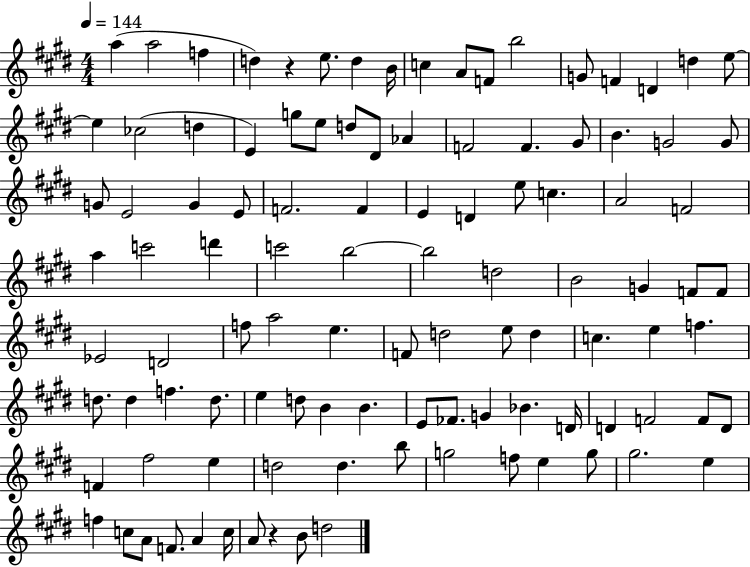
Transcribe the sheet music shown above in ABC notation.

X:1
T:
M:4/4
L:1/8
Q:1/4=144
K:E
(a2 a4 =f2 | =d2) z2 e3/2 =d2 B/2 | =c2 A =F b4 | =G =F2 =D2 =d2 e- |
e2 (_c4 =d2 | E2) =g e =d ^D _A2 | =F4 =F3 G | B3 =G4 =G |
=G E4 =G2 E | =F6 =F2 | E2 =D2 e =c3 | A4 =F4 |
a2 =c'4 =d'2 | =c'4 b4- | b4 =d4 | B4 =G2 =F =F |
_E4 =D4 | =f a4 e3 | =F =d4 e =d2 | =c3 e2 =f3 |
=d3/2 =d2 =f3 =d3/2 | e2 =d B2 B3 | E _F3/2 =G2 _B3 =D/2 | =D2 =F4 =F =D |
=F2 ^f4 e2 | =d4 =d3 b | =g4 =f e2 =g | g6 e2 |
=f2 =c A =F3/2 A2 =c/2 | A z2 B =d4 |]